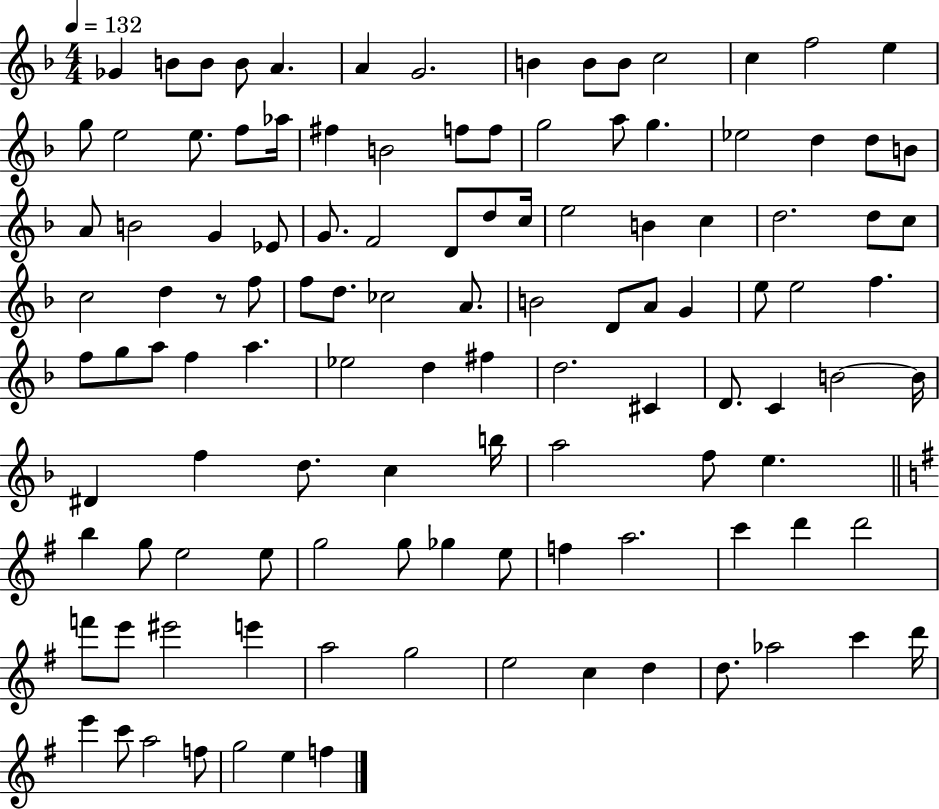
{
  \clef treble
  \numericTimeSignature
  \time 4/4
  \key f \major
  \tempo 4 = 132
  ges'4 b'8 b'8 b'8 a'4. | a'4 g'2. | b'4 b'8 b'8 c''2 | c''4 f''2 e''4 | \break g''8 e''2 e''8. f''8 aes''16 | fis''4 b'2 f''8 f''8 | g''2 a''8 g''4. | ees''2 d''4 d''8 b'8 | \break a'8 b'2 g'4 ees'8 | g'8. f'2 d'8 d''8 c''16 | e''2 b'4 c''4 | d''2. d''8 c''8 | \break c''2 d''4 r8 f''8 | f''8 d''8. ces''2 a'8. | b'2 d'8 a'8 g'4 | e''8 e''2 f''4. | \break f''8 g''8 a''8 f''4 a''4. | ees''2 d''4 fis''4 | d''2. cis'4 | d'8. c'4 b'2~ b'16 | \break dis'4 f''4 d''8. c''4 b''16 | a''2 f''8 e''4. | \bar "||" \break \key g \major b''4 g''8 e''2 e''8 | g''2 g''8 ges''4 e''8 | f''4 a''2. | c'''4 d'''4 d'''2 | \break f'''8 e'''8 eis'''2 e'''4 | a''2 g''2 | e''2 c''4 d''4 | d''8. aes''2 c'''4 d'''16 | \break e'''4 c'''8 a''2 f''8 | g''2 e''4 f''4 | \bar "|."
}